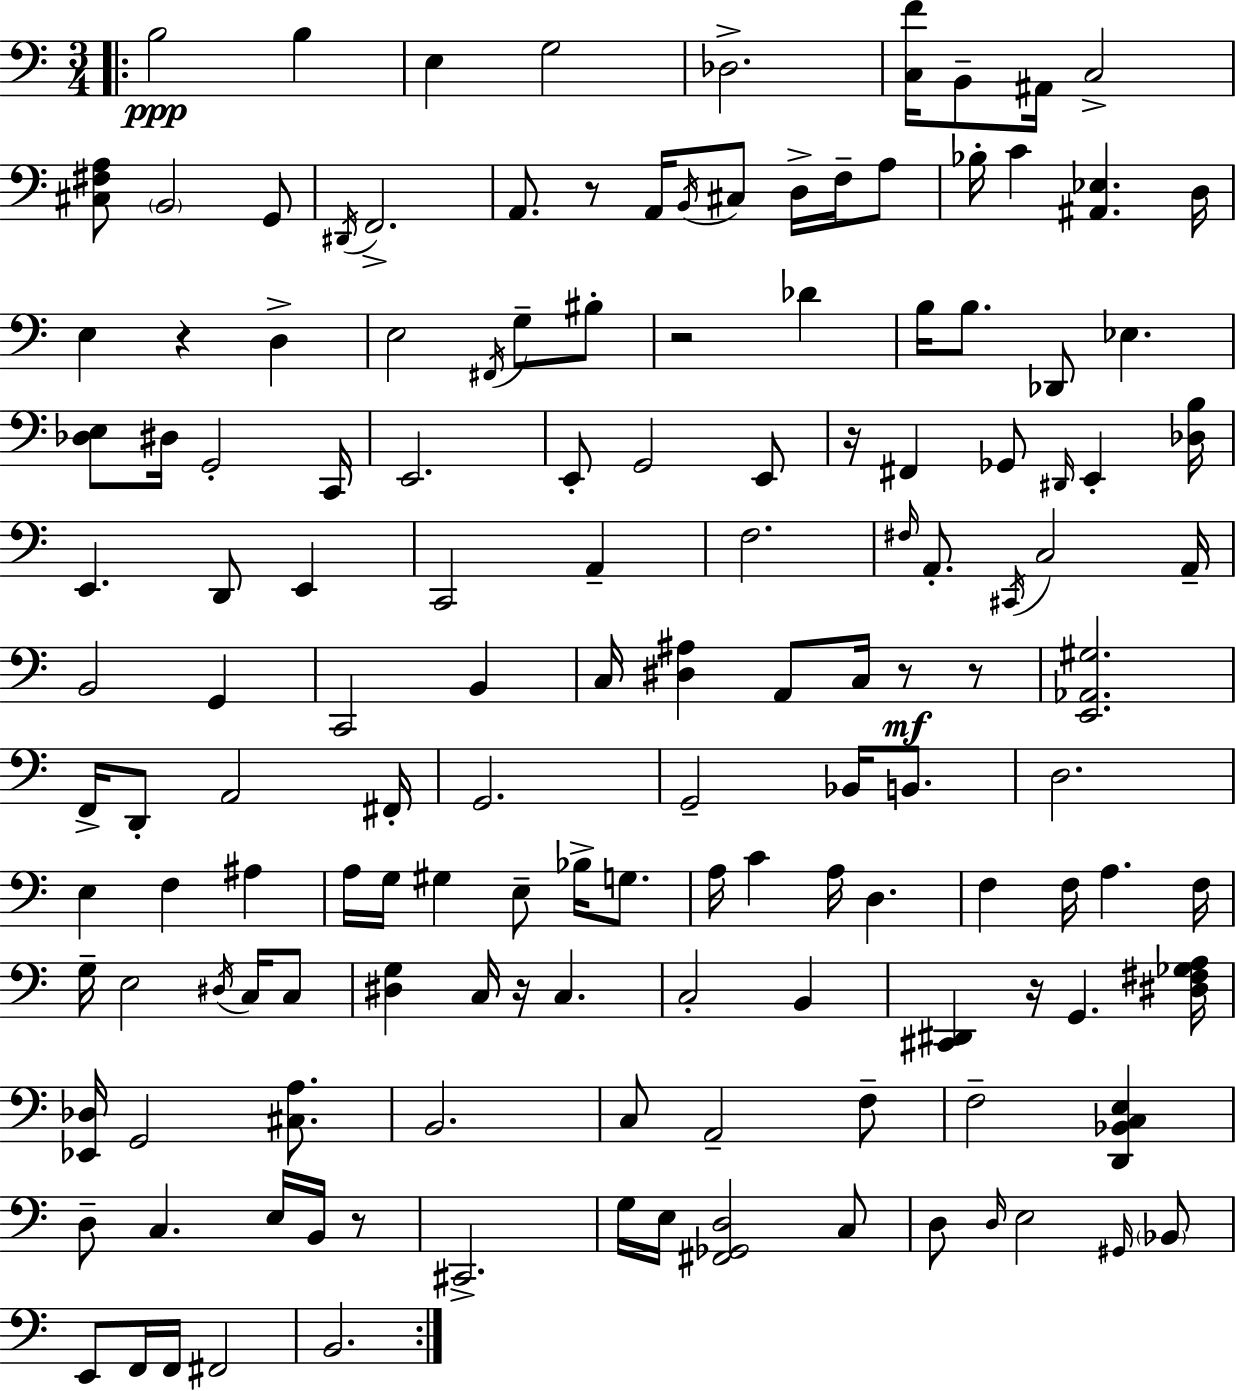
X:1
T:
M:3/4
L:1/8
K:Am clef=bass
|: !ppp!B,4 B,2 | E,2 G,4 | !accent!_D,6 | [C,F]/2 !tenuto!B,, ^A,,/2 !accent!C,4 |
[^C,^F,A,] B,,4 G,, | {/^D,,/2} !accent!F,,6 | A,,3/2 z A,,/2 {/B,,/2} ^C, !accent!D,/2 !tenuto!F,/2 A, | ._B,/2 C2 [^A,,_E,]3 D,/2 |
E,2 z2 !accent!D,2 | E,4 {/^F,,/2} !tenuto!G, .^B, | z4 _D2 | B,/2 B,3/2 _D,, _E,3 |
[_D,E,] ^D,/2 .G,,4 C,,/2 | E,,6 | .E,, G,,4 E,, | z/2 ^F,,2 _G,, {^D,,/2} .E,,2 [_D,B,]/2 |
E,,3 D,, E,,2 | C,,4 !tenuto!A,,2 | F,6 | {^F,/2} .A,,3/2 {/^C,,/2} =C,4 !tenuto!A,,/2 |
B,,4 G,,2 | C,,4 B,,2 | C,/2 [^D,^A,]2 =A,, C,/2 !mf!z z | [E,,_A,,^G,]6 |
!accent!F,,/2 .D,, A,,4 .^F,,/2 | G,,6 | !tenuto!G,,4 _B,,/2 =B,,3/2 | D,6 |
E,2 F,2 ^A,2 | A,/2 G,/2 ^G,2 !tenuto!E, !accent!_B,/2 =G,3/2 | A,/2 C2 A,/2 D,3 | F,2 F,/2 A,3 F,/2 |
!tenuto!G,/2 E,4 {/^D,/2} C,/2 C, | [^D,G,]2 C,/2 z/2 C,3 | .C,4 B,,2 | [^C,,^D,,]2 z/2 G,,3 [^D,^F,_G,A,]/2 |
[_E,,_D,]/2 G,,4 [^C,A,]3/2 | B,,6 | C, !tenuto!A,,4 !tenuto!F, | !tenuto!F,4 [D,,_B,,C,E,]2 |
!tenuto!D, C,3 E,/2 B,,/2 z | !accent!^C,,6 | G,/2 E,/2 [^F,,_G,,D,]4 C, | D, {D,/2} E,4 {^G,,/2} _B,, |
E,, F,,/2 F,,/2 ^F,,4 | B,,6 :|